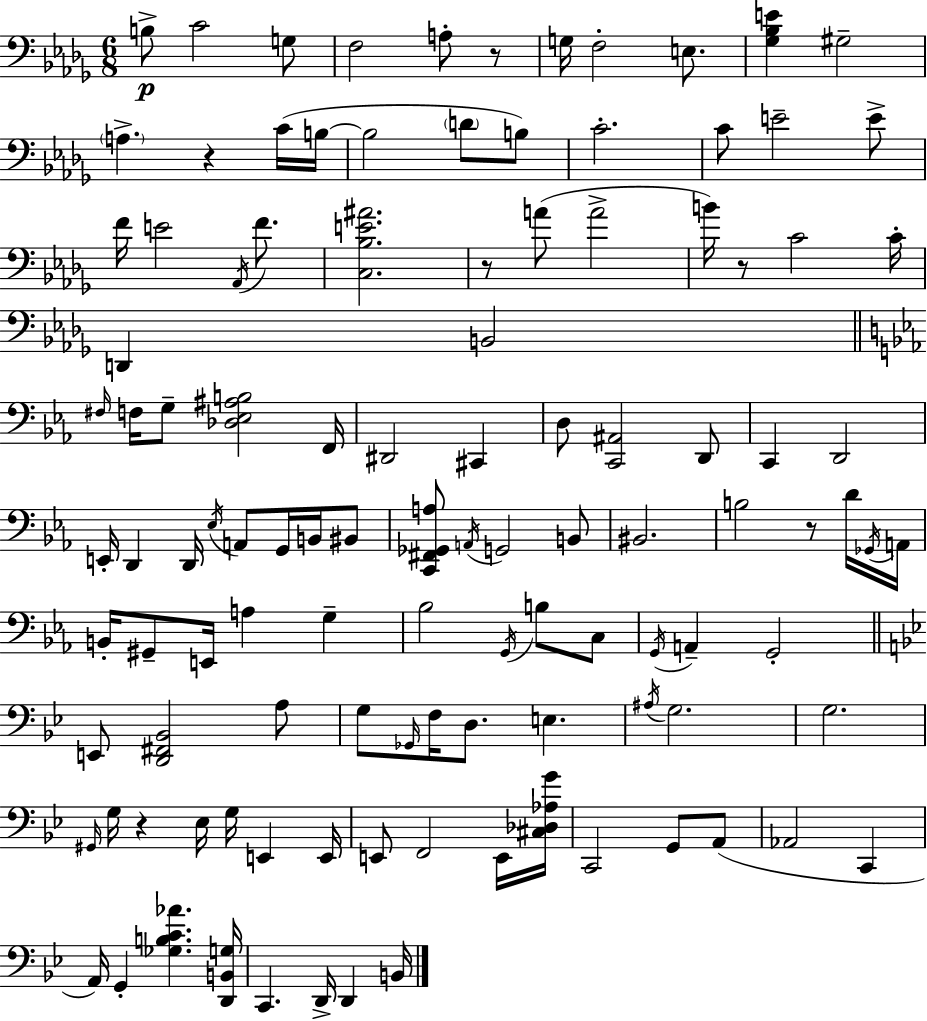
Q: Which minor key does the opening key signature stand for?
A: Bb minor